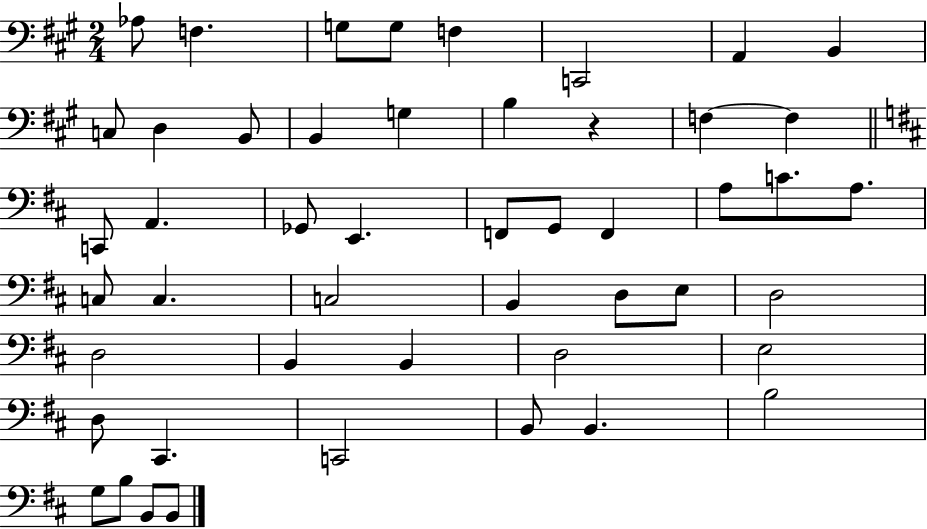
X:1
T:
M:2/4
L:1/8
K:A clef=bass
_A, =F,3 | =G, =G, =F,2 | =C,,4 | A,,2 B,,2 |
=C, D,2 B,, | B,,2 =G,2 | B,2 z2 | =F,2- =F,2 ||
K:D clef=bass
=C,, A,,3 | _G,, E,,3 | =F,, G,, =F,,2 | A, =C3/2 A,3/2 |
=C, =C,3 | =C,4 | B,,2 D, E, | D,4 |
D,4 | B,,2 B,,2 | D,4 | E,4 |
D, C,,3 | =C,,4 | B,, B,,3 | B,4 |
G, B, B,, B,, |]